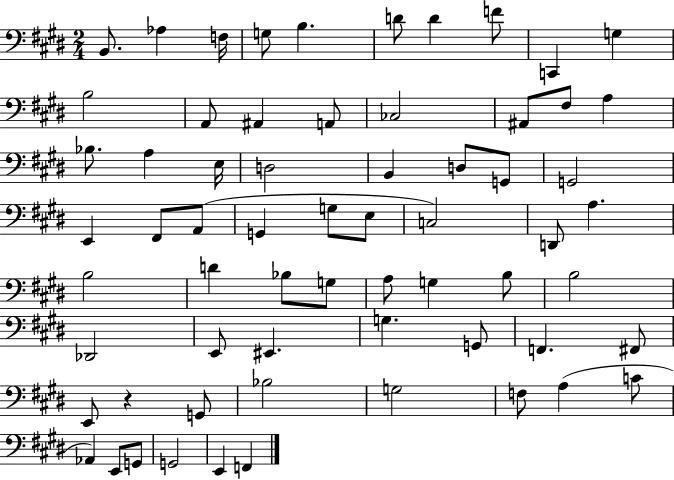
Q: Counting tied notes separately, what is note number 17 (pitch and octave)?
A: F#3